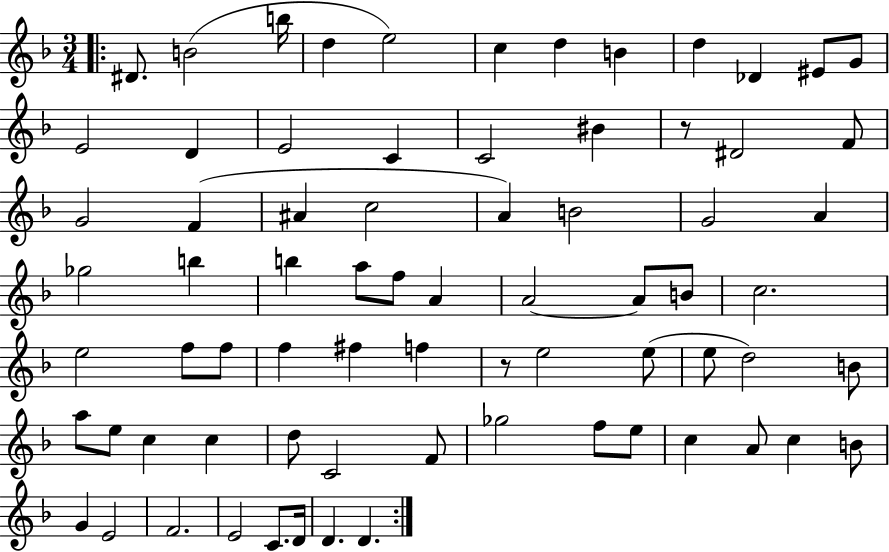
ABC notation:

X:1
T:
M:3/4
L:1/8
K:F
|: ^D3/2 (=B4 =b/2 | d2 e4) | c2 d2 =B2 | d2 _D2 ^E G |
E4 D2 | E4 C2 | C4 ^B2 | z ^D4 F |
G4 (F2 | ^A2 c4 | A2) =B4 | G4 A2 |
_g4 =b2 | =b2 a f A2 | A4- A =B | c6 |
e4 f f | f2 ^f2 =f2 | z e4 (e | e d4) =B |
a e c2 c2 | d C4 F | _g4 f e | c2 A c2 =B |
G2 E4 | F6 | E4 C3/2 D/2 | D3 D3 :|